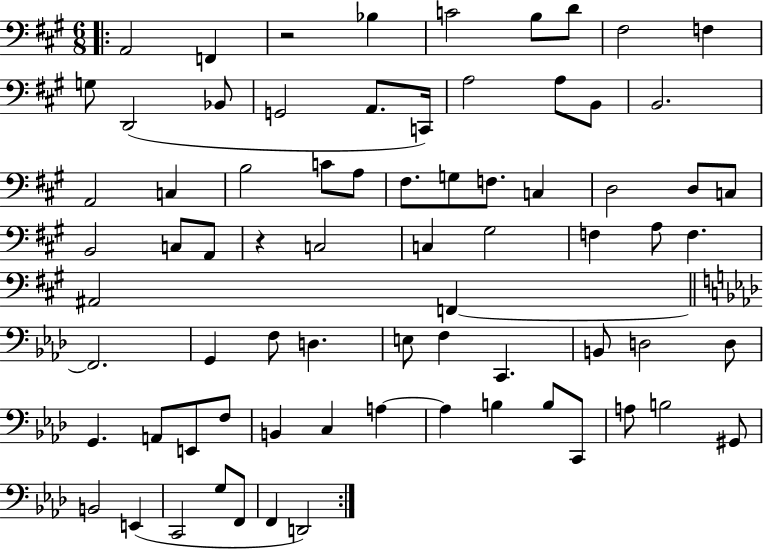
A2/h F2/q R/h Bb3/q C4/h B3/e D4/e F#3/h F3/q G3/e D2/h Bb2/e G2/h A2/e. C2/s A3/h A3/e B2/e B2/h. A2/h C3/q B3/h C4/e A3/e F#3/e. G3/e F3/e. C3/q D3/h D3/e C3/e B2/h C3/e A2/e R/q C3/h C3/q G#3/h F3/q A3/e F3/q. A#2/h F2/q F2/h. G2/q F3/e D3/q. E3/e F3/q C2/q. B2/e D3/h D3/e G2/q. A2/e E2/e F3/e B2/q C3/q A3/q A3/q B3/q B3/e C2/e A3/e B3/h G#2/e B2/h E2/q C2/h G3/e F2/e F2/q D2/h